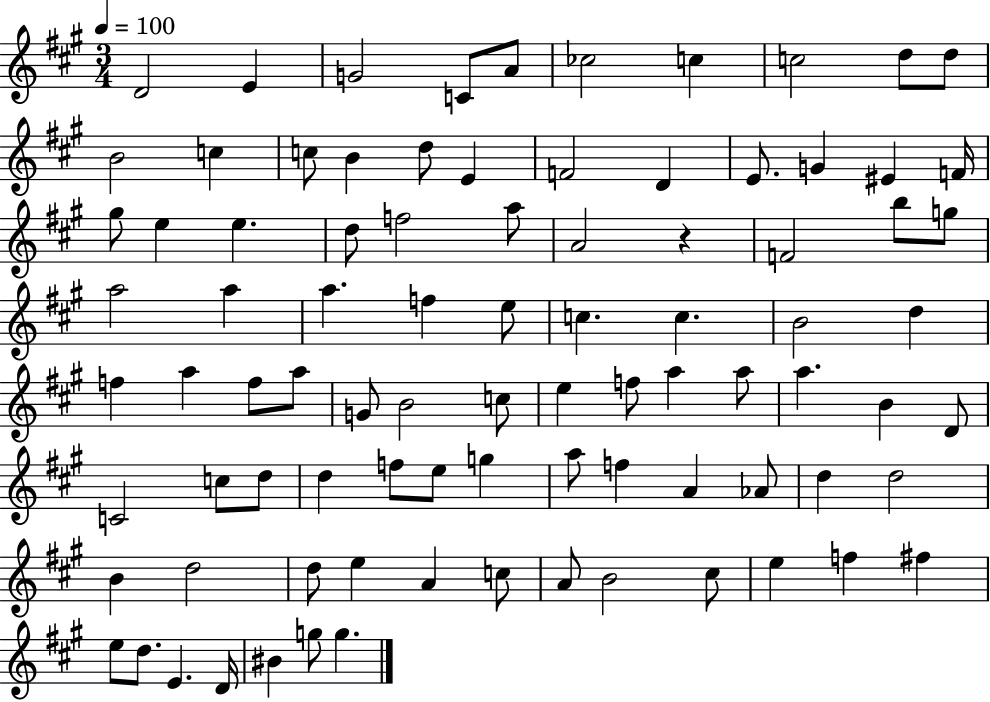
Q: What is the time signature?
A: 3/4